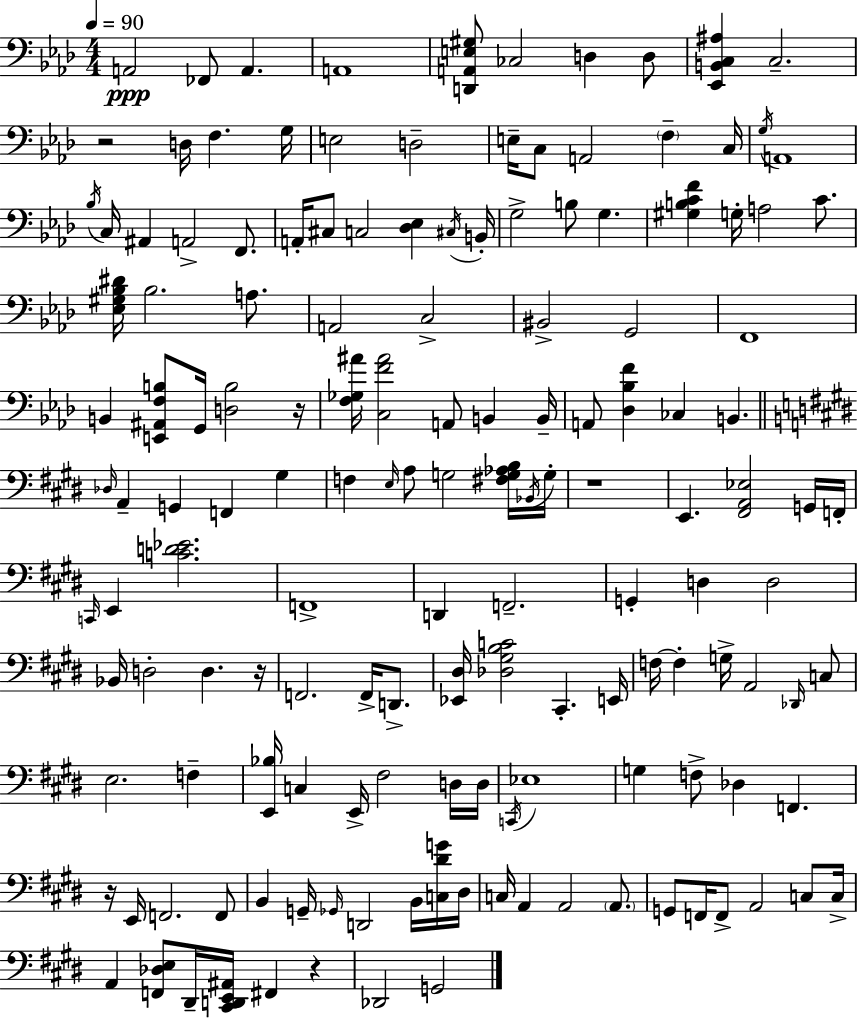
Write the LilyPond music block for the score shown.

{
  \clef bass
  \numericTimeSignature
  \time 4/4
  \key aes \major
  \tempo 4 = 90
  a,2\ppp fes,8 a,4. | a,1 | <d, a, e gis>8 ces2 d4 d8 | <ees, b, c ais>4 c2.-- | \break r2 d16 f4. g16 | e2 d2-- | e16-- c8 a,2 \parenthesize f4-- c16 | \acciaccatura { g16 } a,1 | \break \acciaccatura { bes16 } c16 ais,4 a,2-> f,8. | a,16-. cis8 c2 <des ees>4 \acciaccatura { cis16 } b,16-. | g2-> b8 g4. | <gis b c' f'>4 g16-. a2 c'8. | \break <ees gis bes dis'>16 bes2. a8. | a,2 c2-> | bis,2-> g,2 | f,1 | \break b,4 <e, ais, f b>8 g,16 <d b>2 r16 | <f ges ais'>16 <c f' ais'>2 a,8 b,4 b,16-- | a,8 <des bes f'>4 ces4 b,4. | \bar "||" \break \key e \major \grace { des16 } a,4-- g,4 f,4 gis4 | f4 \grace { e16 } a8 g2 <fis g aes b>16 \acciaccatura { bes,16 } g16-. | r1 | e,4. <fis, a, ees>2 g,16 f,16-. | \break \grace { c,16 } e,4 <c' d' ees'>2. | f,1-> | d,4 f,2.-- | g,4-. d4 d2 | \break bes,16 d2-. d4. r16 | f,2. f,16-> d,8.-> | <ees, dis>16 <des gis b c'>2 cis,4.-. e,16 | f16~ f4-. g16-> a,2 \grace { des,16 } c8 | \break e2. f4-- | <e, bes>16 c4 e,16-> fis2 d16 d16 | \acciaccatura { c,16 } ees1 | g4 f8-> des4 f,4. | \break r16 e,16 f,2. f,8 | b,4 g,16-- \grace { ges,16 } d,2 b,16 <c dis' g'>16 dis16 | c16 a,4 a,2 \parenthesize a,8. | g,8 f,16 f,8-> a,2 c8 c16-> | \break a,4 <f, des e>8 dis,16-- <cis, d, e, ais,>16 fis,4 r4 | des,2 g,2 | \bar "|."
}